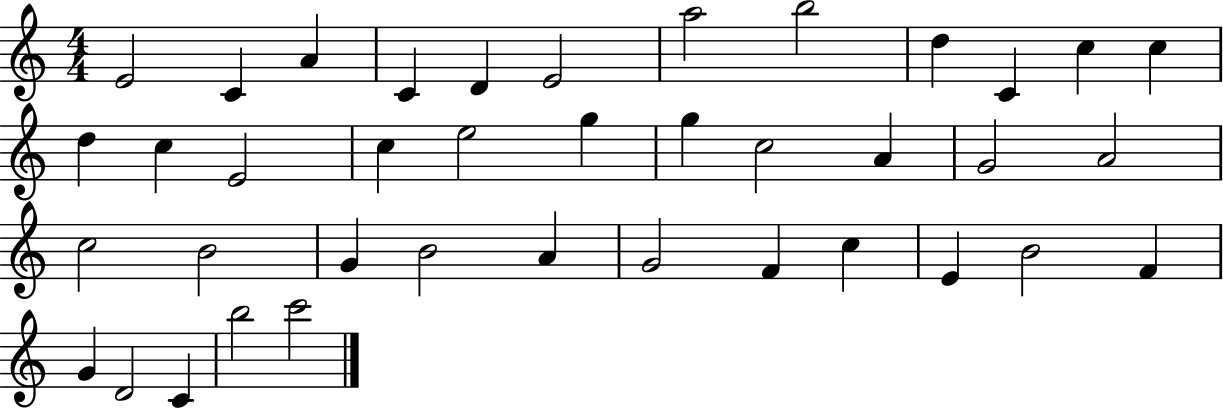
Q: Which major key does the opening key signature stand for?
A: C major